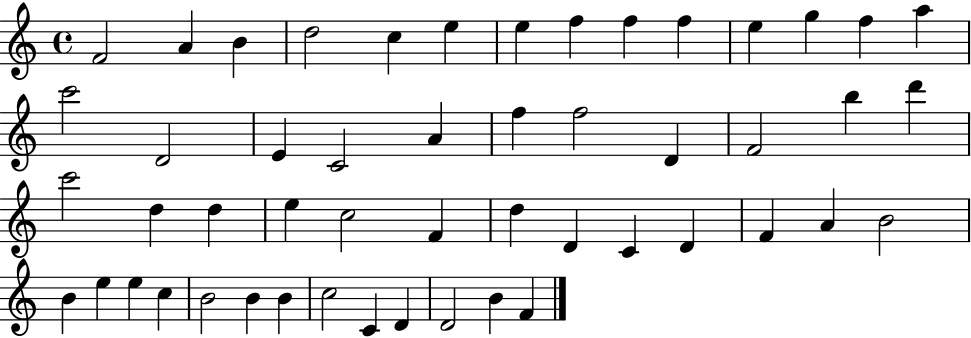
X:1
T:
M:C
L:1/8
K:C
F4 A2 B2 | d4 c2 e2 | e2 f2 f2 f2 | e2 g2 f2 a2 |
c'4 D4 | E2 C4 A2 | f2 f4 D2 | F4 b2 d'2 |
c'4 d2 d2 | e2 c4 F2 | d2 D2 C2 D2 | F2 A2 B4 |
B2 e2 e2 c2 | B4 B2 B2 | c4 C2 D2 | D4 B2 F2 |]